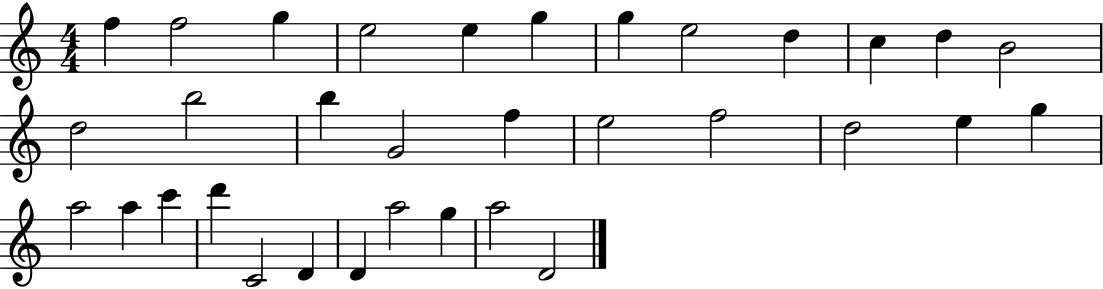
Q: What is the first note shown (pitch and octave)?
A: F5